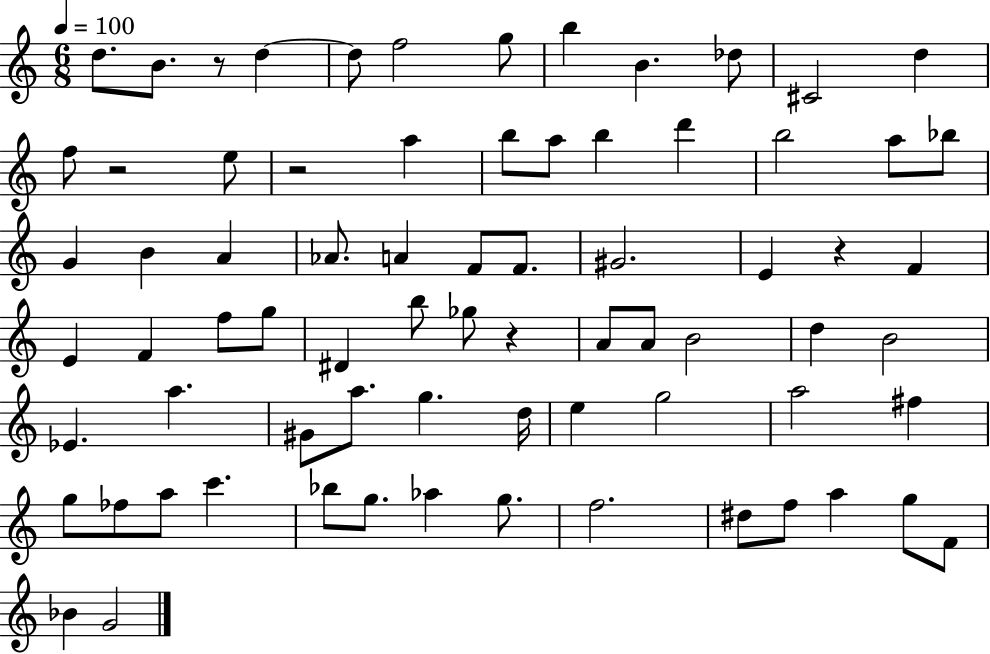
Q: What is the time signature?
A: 6/8